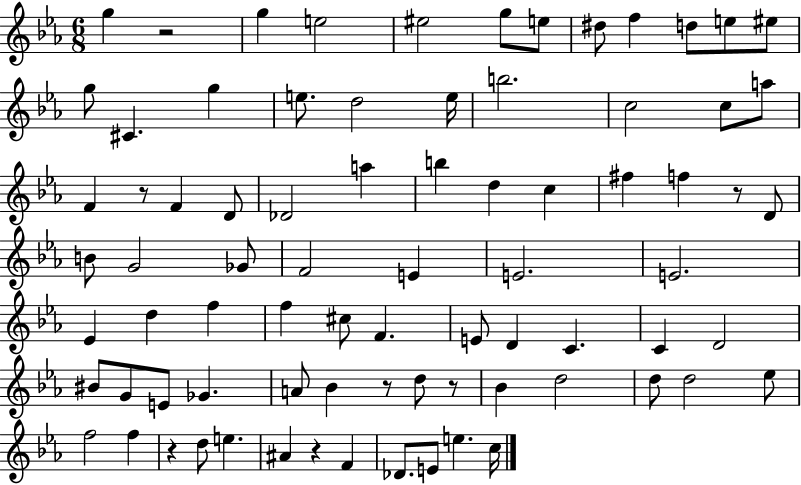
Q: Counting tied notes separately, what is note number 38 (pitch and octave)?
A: E4